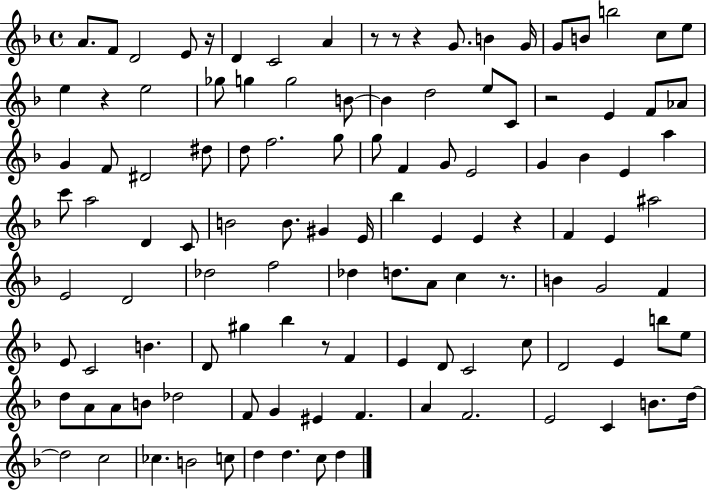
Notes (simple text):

A4/e. F4/e D4/h E4/e R/s D4/q C4/h A4/q R/e R/e R/q G4/e. B4/q G4/s G4/e B4/e B5/h C5/e E5/e E5/q R/q E5/h Gb5/e G5/q G5/h B4/e B4/q D5/h E5/e C4/e R/h E4/q F4/e Ab4/e G4/q F4/e D#4/h D#5/e D5/e F5/h. G5/e G5/e F4/q G4/e E4/h G4/q Bb4/q E4/q A5/q C6/e A5/h D4/q C4/e B4/h B4/e. G#4/q E4/s Bb5/q E4/q E4/q R/q F4/q E4/q A#5/h E4/h D4/h Db5/h F5/h Db5/q D5/e. A4/e C5/q R/e. B4/q G4/h F4/q E4/e C4/h B4/q. D4/e G#5/q Bb5/q R/e F4/q E4/q D4/e C4/h C5/e D4/h E4/q B5/e E5/e D5/e A4/e A4/e B4/e Db5/h F4/e G4/q E#4/q F4/q. A4/q F4/h. E4/h C4/q B4/e. D5/s D5/h C5/h Cb5/q. B4/h C5/e D5/q D5/q. C5/e D5/q